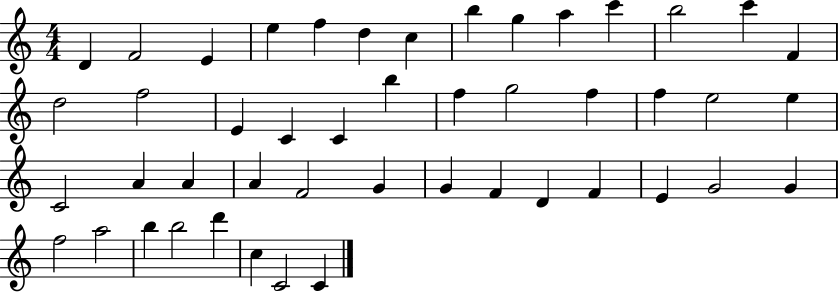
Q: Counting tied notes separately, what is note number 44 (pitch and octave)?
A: D6